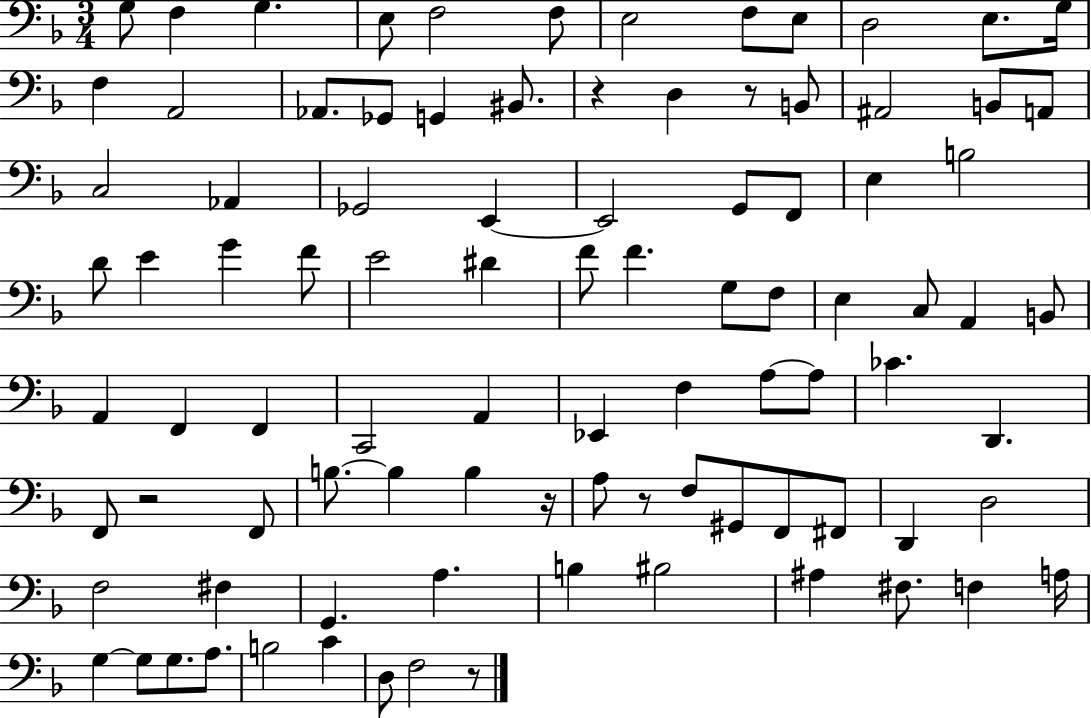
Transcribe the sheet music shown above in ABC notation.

X:1
T:
M:3/4
L:1/8
K:F clef=bass
G, F,2 G,3 | E, F,4 F, | E,4 F, E, | D,4 E,3/2 G,/2 |
F,2 A,,4 | _A,,3/2 _G,, =G,,2 ^B,,3/2 | z2 D,2 z =B,, | ^A,,4 =B,, =A,, |
C,4 _A,,2 | _G,,4 E,,2- | E,,4 G,, F,, | E,2 =B,4 |
D E2 G2 F | E4 ^D2 | F F3 G, F, | E,2 C, A,,2 =B,, |
A,,2 F,,2 F,,2 | C,,4 A,,2 | _E,,2 F,2 A,- A, | _C3 D,,3 |
F,, z4 F,, | =B,3/2- =B,2 =B,2 z/2 | A, z F, ^G,, F,, ^F,, | D,,2 D,4 |
F,4 ^F,2 | G,,3 A,3 | =B,2 ^B,4 | ^A,2 ^F,3/2 =F,2 =A,/2 |
G,2- G, G,3/2 A,3/2 | =B,4 C2 | D, F,4 z |]